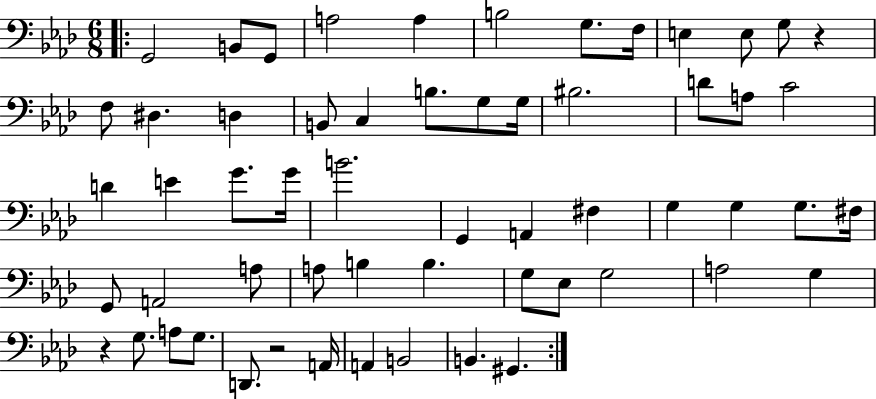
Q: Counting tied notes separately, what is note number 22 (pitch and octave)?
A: A3